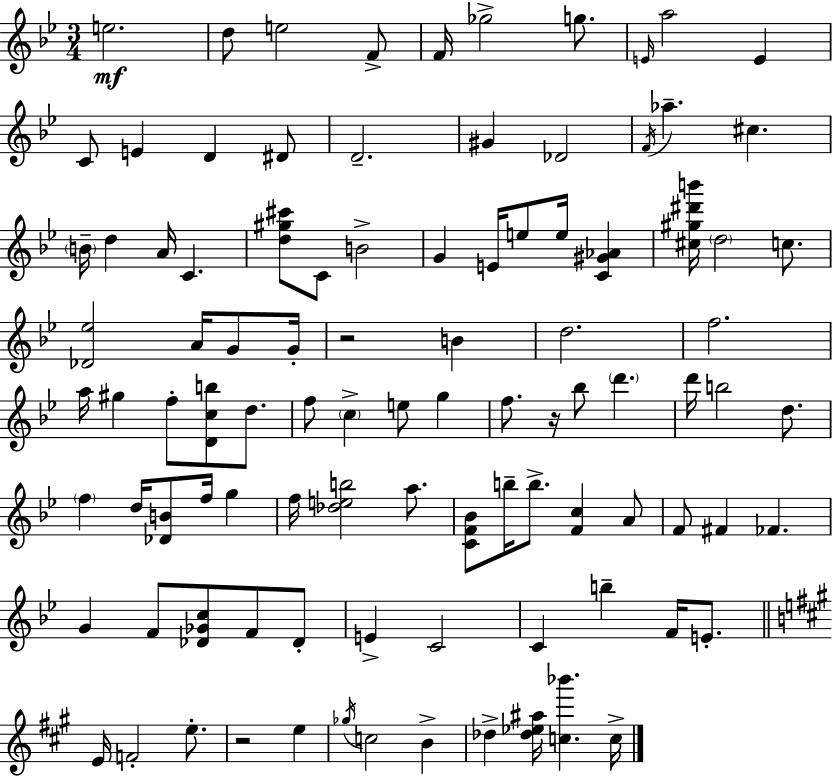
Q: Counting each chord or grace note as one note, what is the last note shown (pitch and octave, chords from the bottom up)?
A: C5